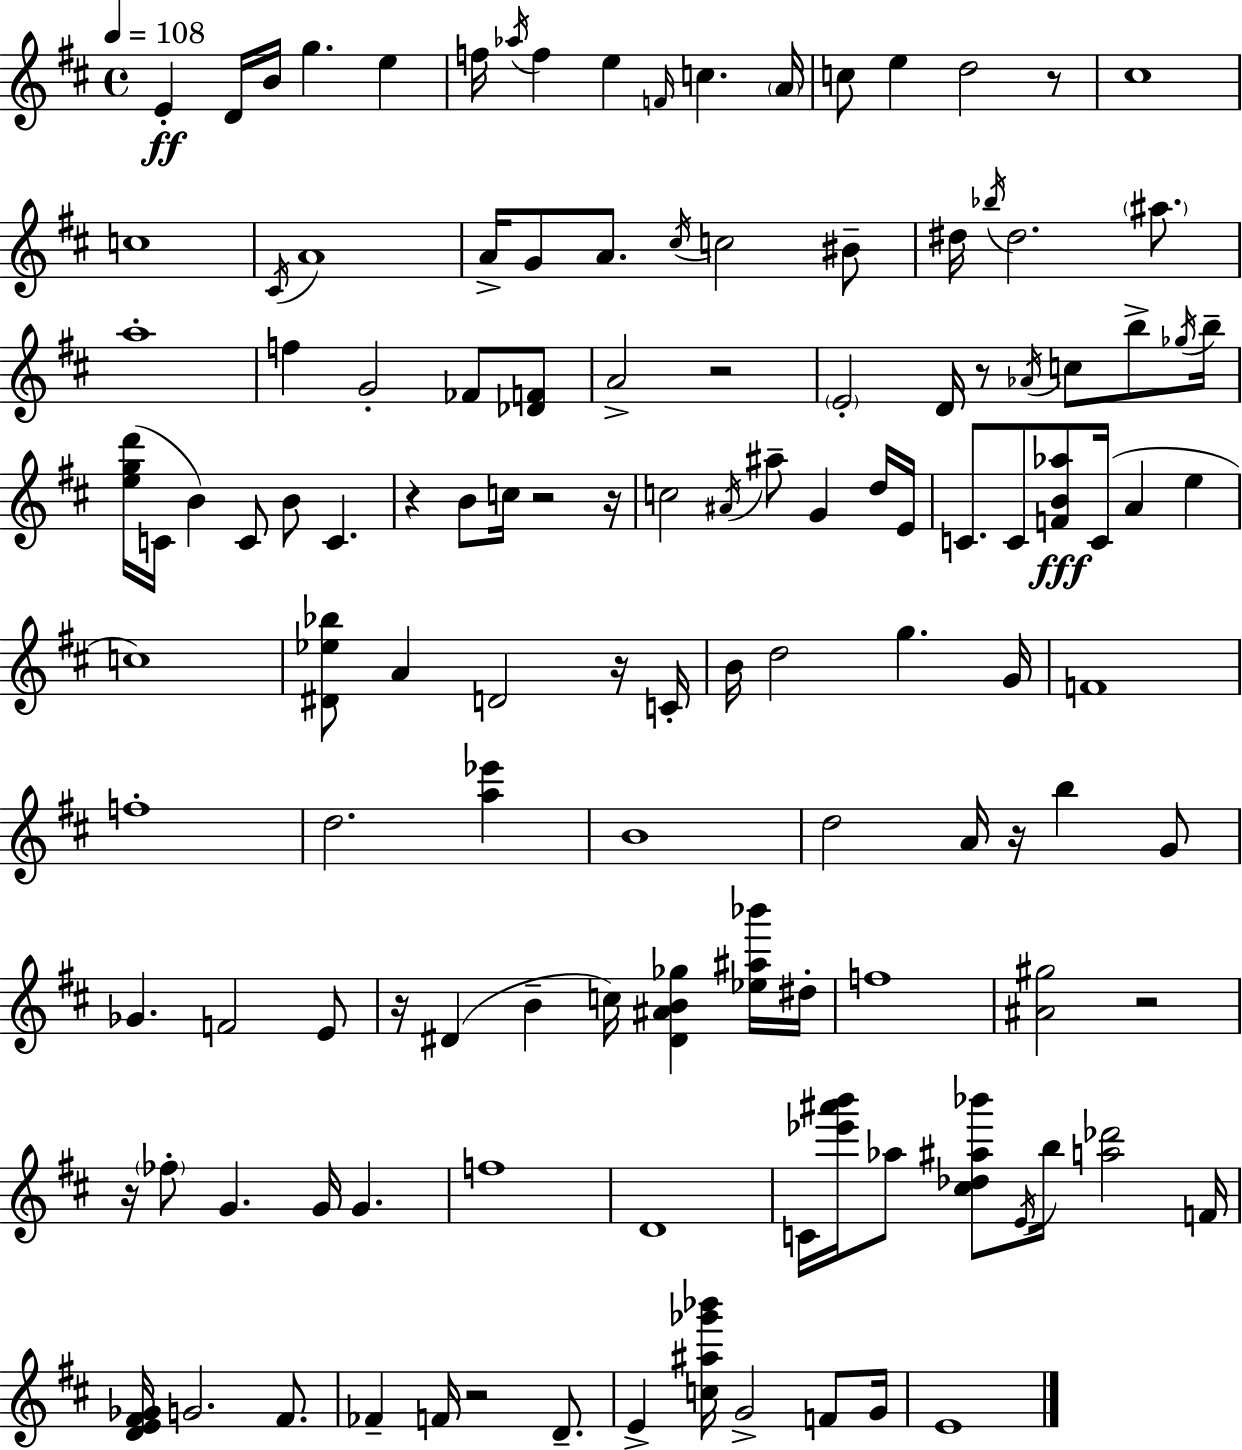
E4/q D4/s B4/s G5/q. E5/q F5/s {Ab5/s} F5/q E5/q {F4/s} C5/q. A4/s C5/e E5/q D5/h R/e C#5/w C5/w {C#4/s} A4/w A4/s G4/e A4/e. {C#5/s} C5/h B#4/e D#5/s {Bb5/s} D#5/h. A#5/e. A5/w F5/q G4/h Fb4/e [Db4,F4]/e A4/h R/h E4/h D4/s R/e {Ab4/s} C5/e B5/e {Gb5/s} B5/s [E5,G5,D6]/s C4/s B4/q C4/e B4/e C4/q. R/q B4/e C5/s R/h R/s C5/h {A#4/s} A#5/e G4/q D5/s E4/s C4/e. C4/e [F4,B4,Ab5]/e C4/s A4/q E5/q C5/w [D#4,Eb5,Bb5]/e A4/q D4/h R/s C4/s B4/s D5/h G5/q. G4/s F4/w F5/w D5/h. [A5,Eb6]/q B4/w D5/h A4/s R/s B5/q G4/e Gb4/q. F4/h E4/e R/s D#4/q B4/q C5/s [D#4,A#4,B4,Gb5]/q [Eb5,A#5,Bb6]/s D#5/s F5/w [A#4,G#5]/h R/h R/s Fb5/e G4/q. G4/s G4/q. F5/w D4/w C4/s [Eb6,A#6,B6]/s Ab5/e [C#5,Db5,A#5,Bb6]/e {E4/s} B5/s [A5,Db6]/h F4/s [D4,E4,F#4,Gb4]/s G4/h. F#4/e. Fb4/q F4/s R/h D4/e. E4/q [C5,A#5,Gb6,Bb6]/s G4/h F4/e G4/s E4/w